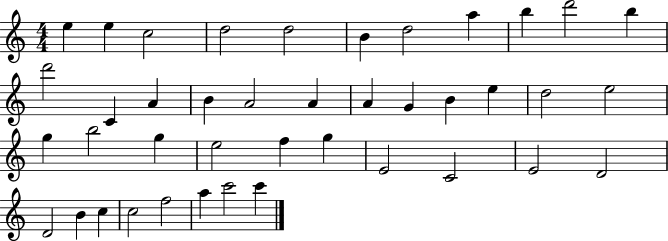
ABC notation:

X:1
T:
M:4/4
L:1/8
K:C
e2 e2 c4 | d4 d4 | B2 d4 a2 | b2 d'4 b2 |
d'4 C2 A2 | B2 A4 A2 | A2 G2 B2 e2 | d4 e4 |
g2 b4 g2 | e4 f2 g2 | E4 C4 | E4 D4 |
D4 B2 c2 | c4 f4 | a2 c'4 c'2 |]